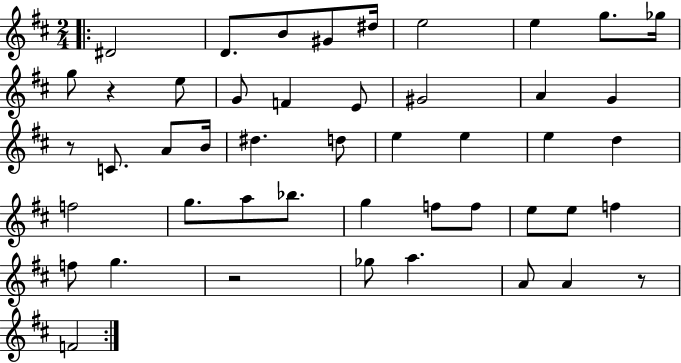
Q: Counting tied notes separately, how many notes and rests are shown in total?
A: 47